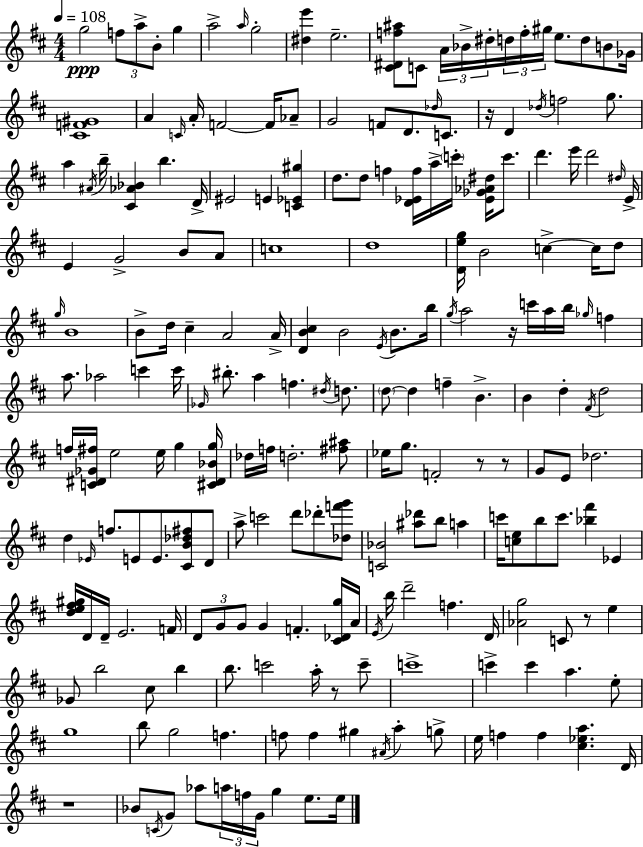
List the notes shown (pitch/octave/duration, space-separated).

G5/h 3(F5/e A5/e B4/e) G5/q A5/h {A5/s} G5/h [D#5,E6]/q E5/h. [C#4,D#4,F5,A#5]/e C4/e 3(A4/s Bb4/s D#5/s) 3(D5/s F5/s G#5/s) E5/e. D5/e B4/e Gb4/s [C#4,F4,G#4]/w A4/q {C4/s} A4/s F4/h F4/s Ab4/e G4/h F4/e D4/e. {Db5/s} C4/e. R/s D4/q {Db5/s} F5/h G5/e. A5/q {A#4/s} B5/s [C#4,Ab4,Bb4]/q B5/q. D4/s E#4/h E4/q [C4,Eb4,G#5]/q D5/e. D5/e F5/q [D4,Eb4,F5]/s A5/s C6/s [Eb4,Gb4,Ab4,D#5]/s C6/e. D6/q. E6/s D6/h {D#5/s} E4/s E4/q G4/h B4/e A4/e C5/w D5/w [D4,E5,G5]/s B4/h C5/q C5/s D5/e {G5/s} B4/w B4/e D5/s C#5/q A4/h A4/s [D4,B4,C#5]/q B4/h {E4/s} B4/e. B5/s {G5/s} A5/h R/s C6/s A5/s B5/s {Gb5/s} F5/q A5/e. Ab5/h C6/q C6/s {Gb4/s} B#5/e. A5/q F5/q. {D#5/s} D5/e. D5/e D5/q F5/q B4/q. B4/q D5/q {F#4/s} D5/h F5/s [C4,D#4,Gb4,F#5]/s E5/h E5/s G5/q [C#4,D#4,Bb4,G5]/s Db5/s F5/s D5/h. [F#5,A#5]/e Eb5/s G5/e. F4/h R/e R/e G4/e E4/e Db5/h. D5/q {Eb4/s} F5/e. E4/e E4/e. [C#4,B4,Db5,F#5]/e D4/e A5/e C6/h D6/e Db6/e [Db5,F6,G6]/e [C4,Bb4]/h [A#5,Db6]/e B5/e A5/q C6/s [C5,E5]/e B5/e C6/e. [Bb5,F#6]/q Eb4/q [D5,E5,F#5,G#5]/s D4/s D4/s E4/h. F4/s 3(D4/e G4/e G4/e) G4/q F4/q. [C#4,Db4,G5]/s A4/s {E4/s} B5/s D6/h F5/q. D4/s [Ab4,G5]/h C4/e R/e E5/q Gb4/e B5/h C#5/e B5/q B5/e. C6/h A5/s R/e C6/e C6/w C6/q C6/q A5/q. E5/e G5/w B5/e G5/h F5/q. F5/e F5/q G#5/q {A#4/s} A5/q G5/e E5/s F5/q F5/q [C#5,Eb5,A5]/q. D4/s R/w Bb4/e {C4/s} G4/e Ab5/e 3(A5/s F5/s G4/s) G5/q E5/e. E5/s